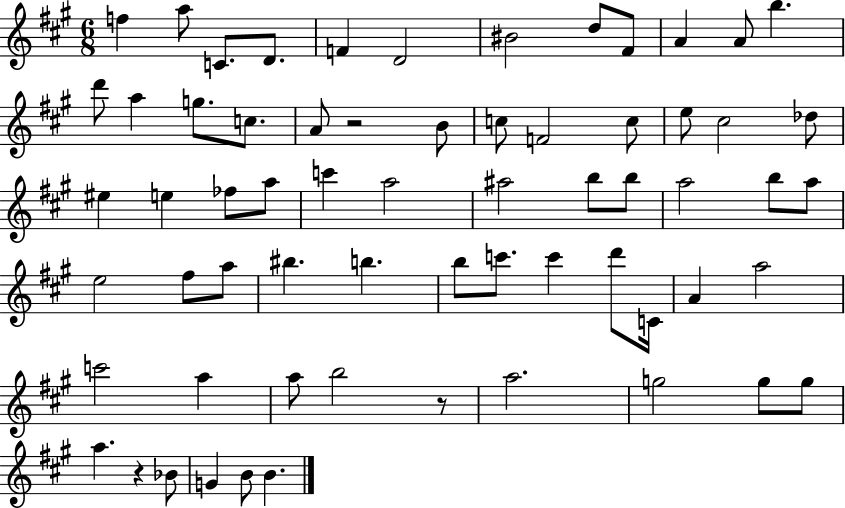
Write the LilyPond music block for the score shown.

{
  \clef treble
  \numericTimeSignature
  \time 6/8
  \key a \major
  f''4 a''8 c'8. d'8. | f'4 d'2 | bis'2 d''8 fis'8 | a'4 a'8 b''4. | \break d'''8 a''4 g''8. c''8. | a'8 r2 b'8 | c''8 f'2 c''8 | e''8 cis''2 des''8 | \break eis''4 e''4 fes''8 a''8 | c'''4 a''2 | ais''2 b''8 b''8 | a''2 b''8 a''8 | \break e''2 fis''8 a''8 | bis''4. b''4. | b''8 c'''8. c'''4 d'''8 c'16 | a'4 a''2 | \break c'''2 a''4 | a''8 b''2 r8 | a''2. | g''2 g''8 g''8 | \break a''4. r4 bes'8 | g'4 b'8 b'4. | \bar "|."
}